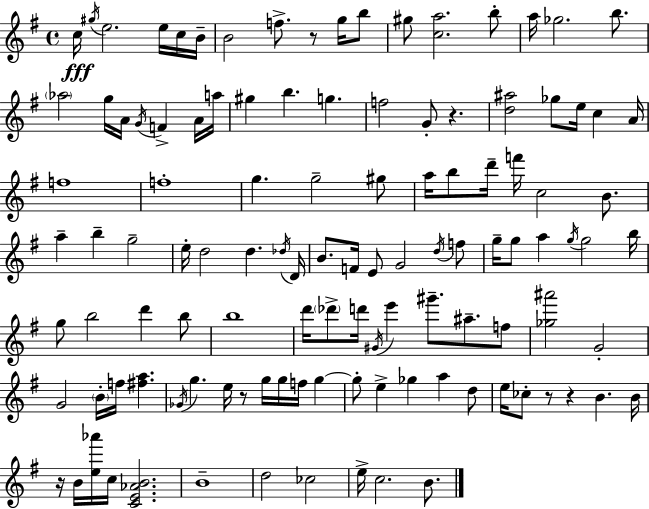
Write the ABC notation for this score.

X:1
T:
M:C
L:1/8
K:Em
!fff!c/2 {/^g/2} e6 e/2 c/2 !tenuto!B/2 | B4 !accent!=f3/2 z g/2 b | ^g [ca]6 .b | a/2 _g6 b3/2 |
_a4 g/2 =A/2 {/G/2} !accent!=F2 =A/2 =a/2 | ^g2 b3 =g3 | =f4 .G z3 | [d^a]4 _g e/2 c2 =A/2 |
=f8 | .=f8 | g3 !tenuto!g4 ^g | a/2 b !tenuto!d'/2 =f'/2 c4 B3/2 |
!tenuto!a2 !tenuto!b2 !tenuto!g4 | .e/2 d4 d3 {/_d/2} =D/2 | B3/2 =F/2 E G4 {/d/2} =f | !tenuto!g/2 g a2 {/g/2} g4 b/2 |
g b4 d'2 b | b8 | d'/2 !accent!_d' =d'/2 {/^G/2} e'2 !tenuto!^g'3/2 !tenuto!^a3/2 =f | [_g^a']4 .=G4 |
G4 .B/2 =f/2 [^fa]3 | {/_G/2} =g3 e/2 z =g/2 =g/2 =f/2 =g2- | .g !accent!e2 _g2 a2 d | e/2 ._c z z2 B3 B/2 |
z/2 B/2 [e_a']/2 c/2 [CE_AB]6 | !tenuto!B8 | d4 _c4 | !accent!e/2 c6 B3/2 |]